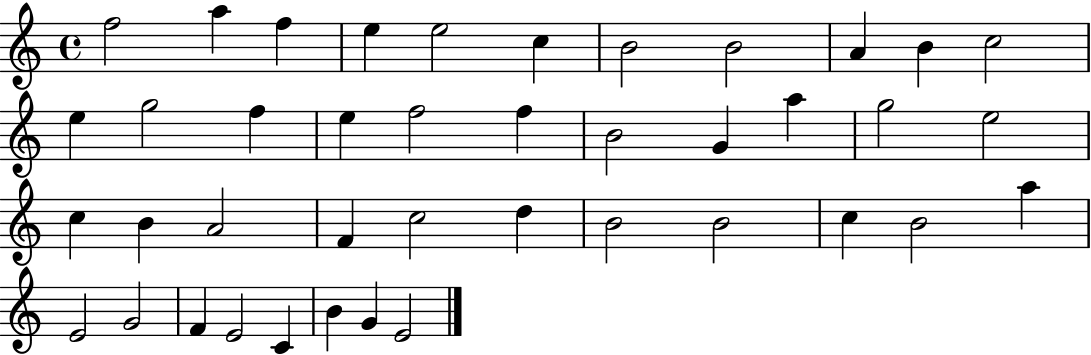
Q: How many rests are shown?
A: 0